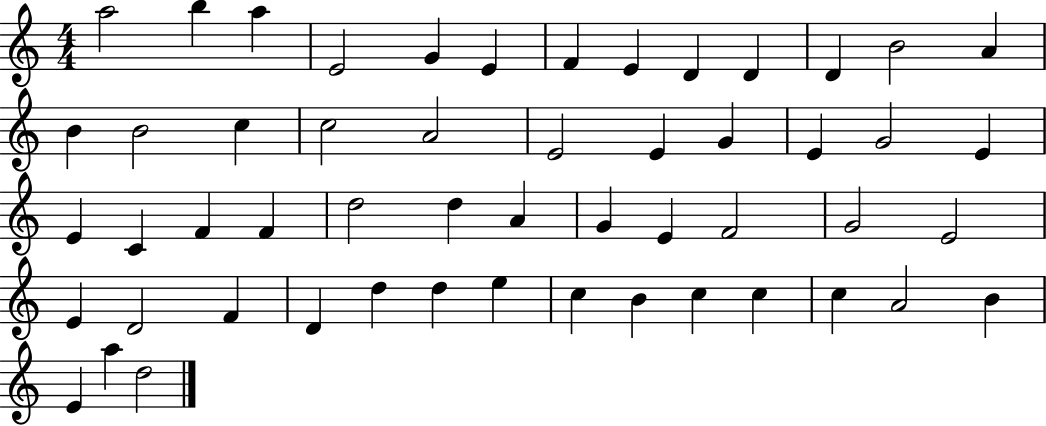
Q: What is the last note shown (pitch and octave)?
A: D5